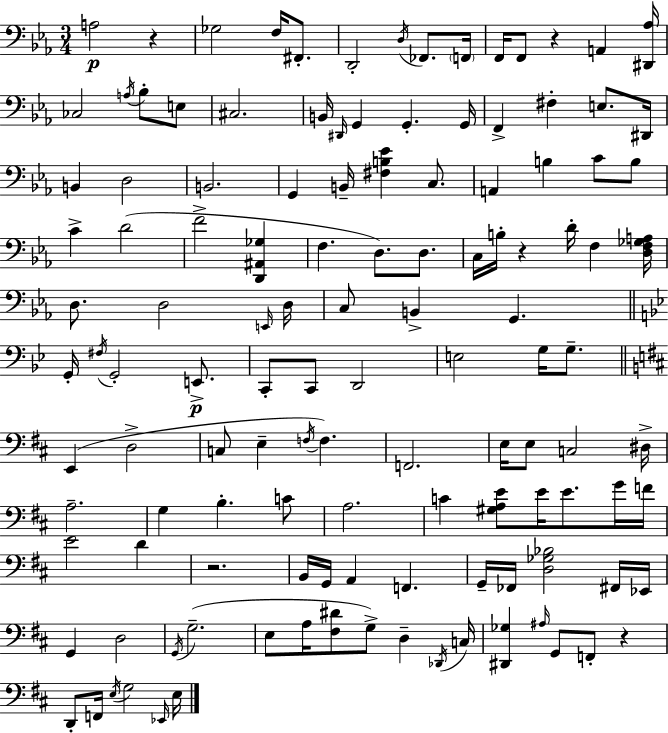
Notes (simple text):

A3/h R/q Gb3/h F3/s F#2/e. D2/h {D3/s} Fb2/e. F2/s F2/s F2/e R/q A2/q [D#2,Ab3]/s Cb3/h {A3/s} Bb3/e E3/e C#3/h. B2/s {D#2/s} G2/q G2/q. G2/s F2/q F#3/q E3/e. D#2/s B2/q D3/h B2/h. G2/q B2/s [F#3,B3,Eb4]/q C3/e. A2/q B3/q C4/e B3/e C4/q D4/h F4/h [D2,A#2,Gb3]/q F3/q. D3/e. D3/e. C3/s B3/s R/q D4/s F3/q [D3,F3,Gb3,A3]/s D3/e. D3/h {E2/s} D3/s C3/e B2/q G2/q. G2/s {F#3/s} G2/h E2/e. C2/e C2/e D2/h E3/h G3/s G3/e. E2/q D3/h C3/e E3/q {F3/s} F3/q. F2/h. E3/s E3/e C3/h D#3/s A3/h. G3/q B3/q. C4/e A3/h. C4/q [G#3,A3,E4]/e E4/s E4/e. G4/s F4/s E4/h D4/q R/h. B2/s G2/s A2/q F2/q. G2/s Fb2/s [D3,Gb3,Bb3]/h F#2/s Eb2/s G2/q D3/h {G2/s} G3/h. E3/e A3/s [F#3,D#4]/e G3/e D3/q {Db2/s} C3/s [D#2,Gb3]/q {A#3/s} G2/e F2/e R/q D2/e F2/s {E3/s} G3/h {Eb2/s} E3/s